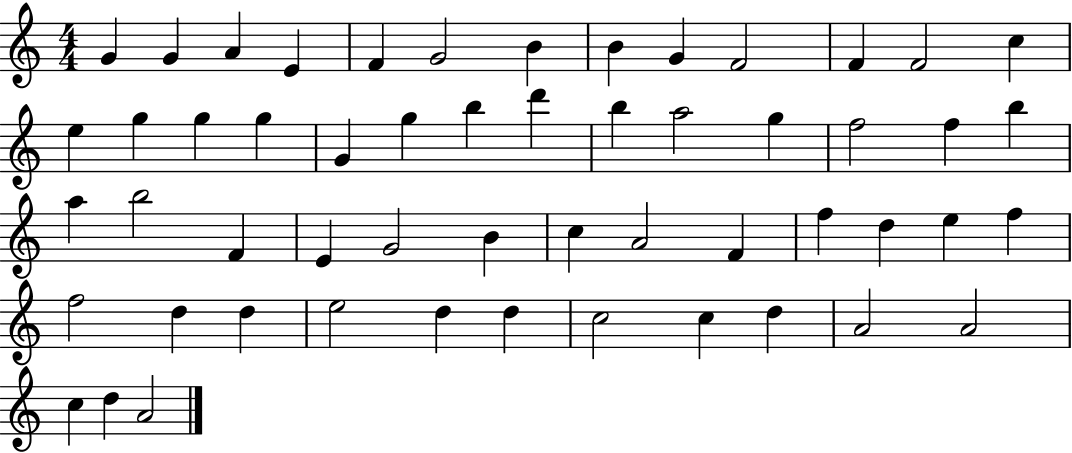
G4/q G4/q A4/q E4/q F4/q G4/h B4/q B4/q G4/q F4/h F4/q F4/h C5/q E5/q G5/q G5/q G5/q G4/q G5/q B5/q D6/q B5/q A5/h G5/q F5/h F5/q B5/q A5/q B5/h F4/q E4/q G4/h B4/q C5/q A4/h F4/q F5/q D5/q E5/q F5/q F5/h D5/q D5/q E5/h D5/q D5/q C5/h C5/q D5/q A4/h A4/h C5/q D5/q A4/h